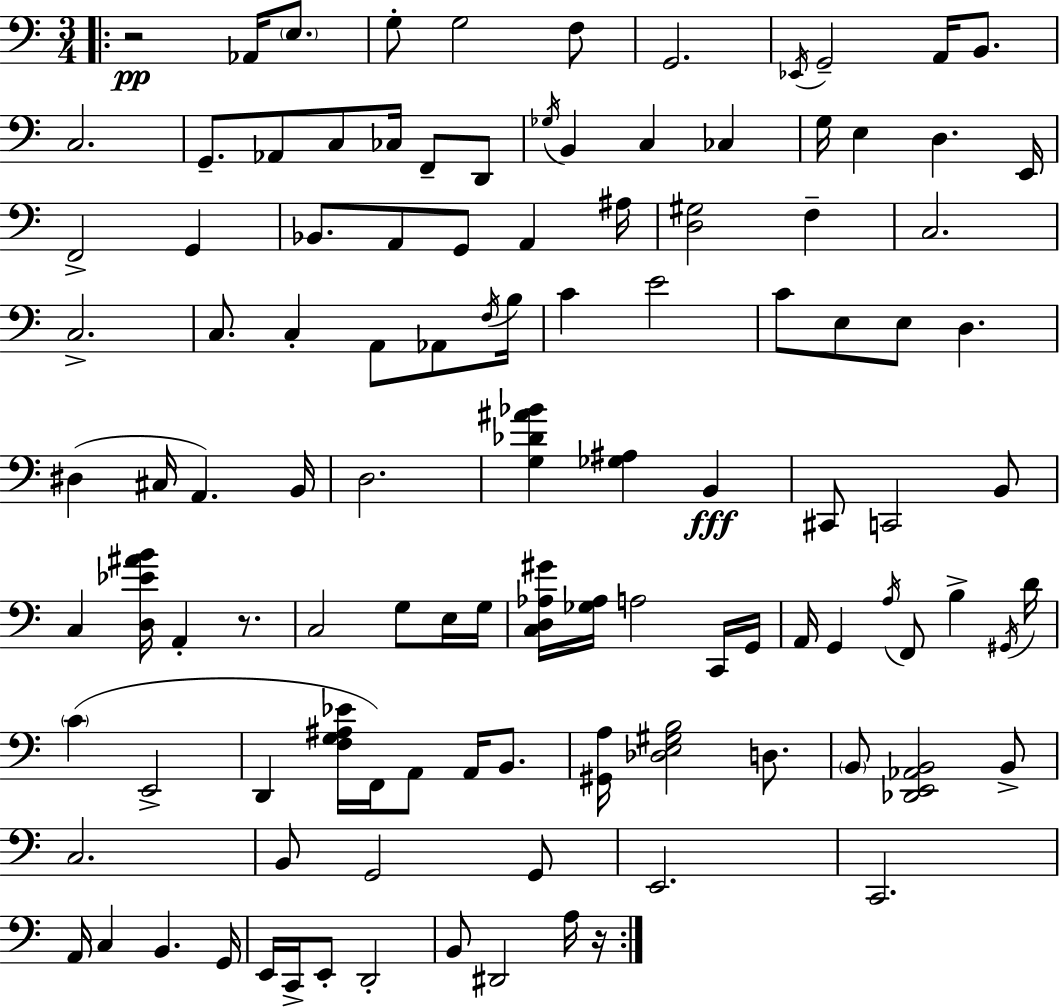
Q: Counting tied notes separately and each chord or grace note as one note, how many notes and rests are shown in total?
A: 112